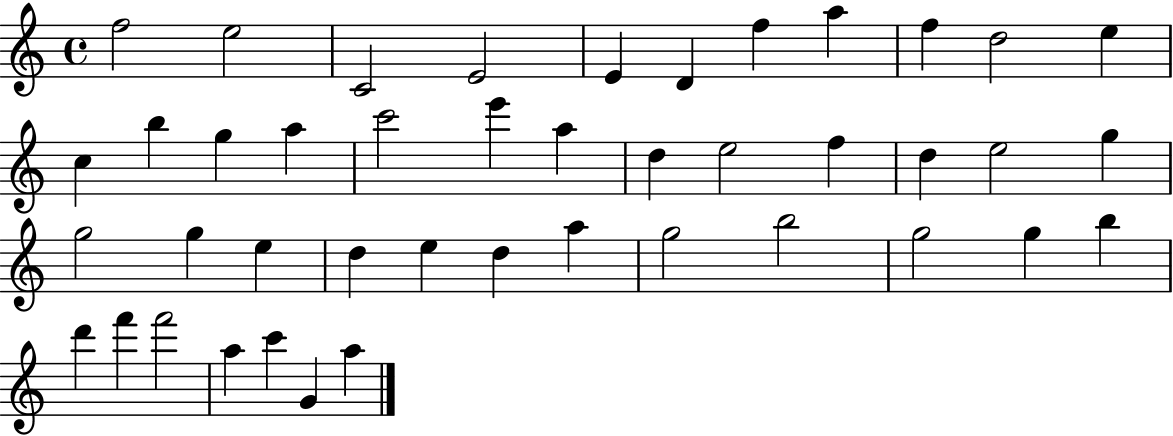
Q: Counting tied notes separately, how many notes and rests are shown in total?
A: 43